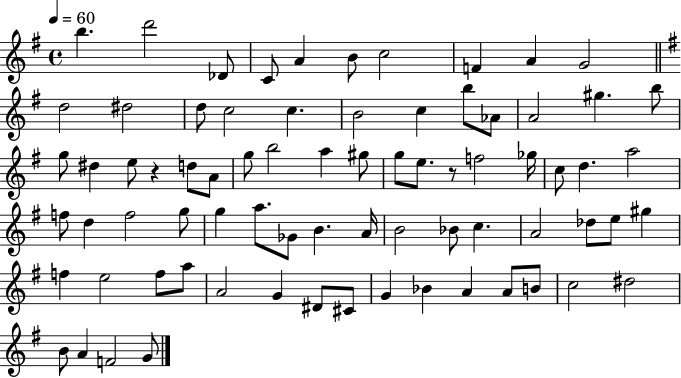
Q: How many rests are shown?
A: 2